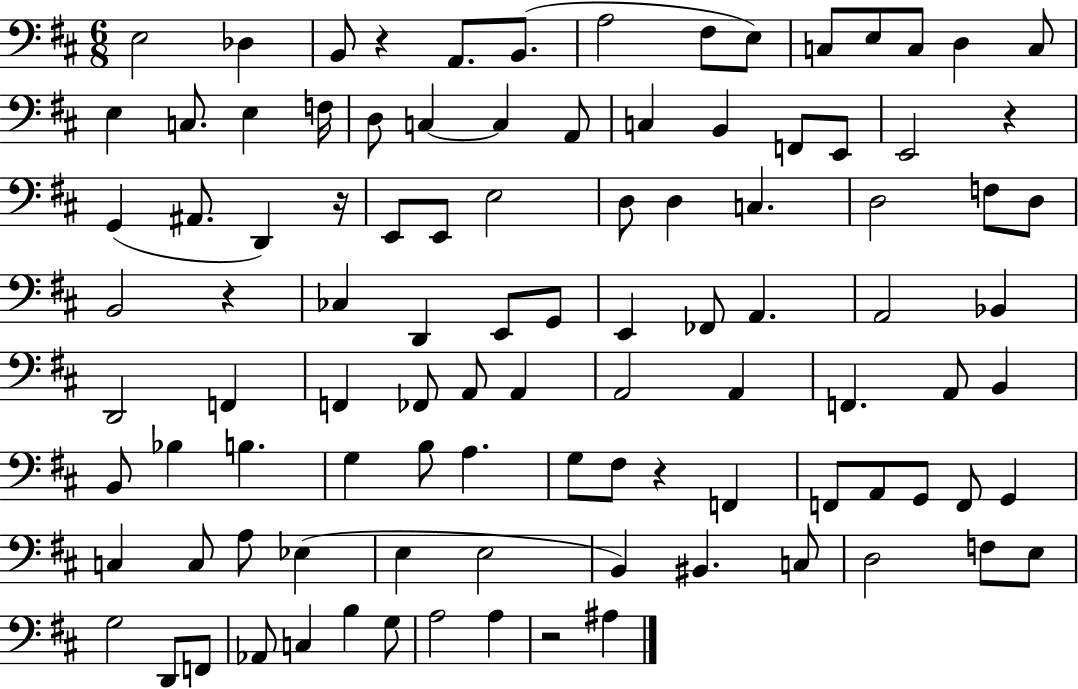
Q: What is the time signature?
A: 6/8